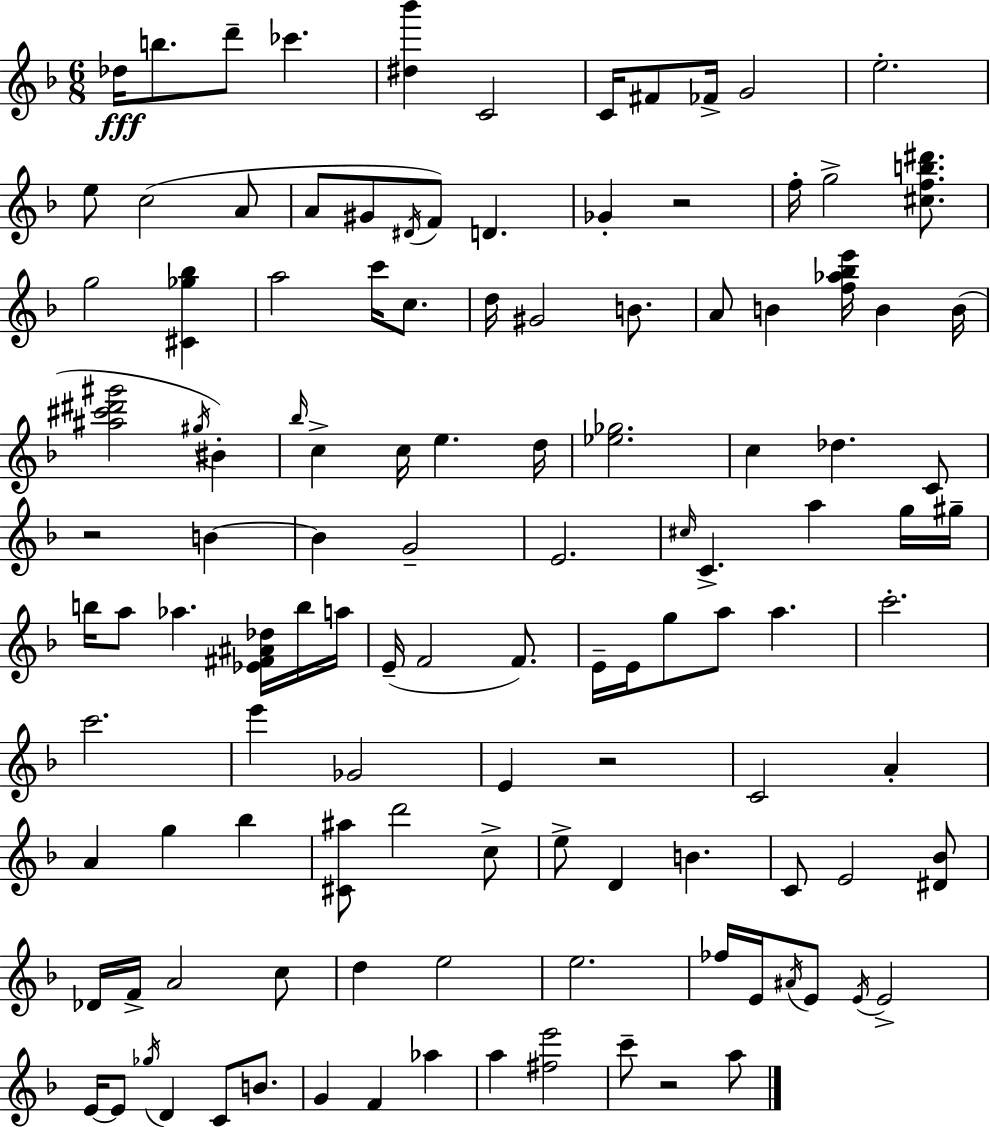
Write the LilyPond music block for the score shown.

{
  \clef treble
  \numericTimeSignature
  \time 6/8
  \key f \major
  des''16\fff b''8. d'''8-- ces'''4. | <dis'' bes'''>4 c'2 | c'16 fis'8 fes'16-> g'2 | e''2.-. | \break e''8 c''2( a'8 | a'8 gis'8 \acciaccatura { dis'16 } f'8) d'4. | ges'4-. r2 | f''16-. g''2-> <cis'' f'' b'' dis'''>8. | \break g''2 <cis' ges'' bes''>4 | a''2 c'''16 c''8. | d''16 gis'2 b'8. | a'8 b'4 <f'' aes'' bes'' e'''>16 b'4 b'16( | \break <ais'' cis''' dis''' gis'''>2 \acciaccatura { gis''16 } bis'4-.) | \grace { bes''16 } c''4-> c''16 e''4. d''16 | <ees'' ges''>2. | c''4 des''4. c'8 | \break r2 b'4~ | b'4 g'2-- | e'2. | \grace { cis''16 } c'4.-> a''4 g''16 gis''16-- | \break b''16 a''8 aes''4. <ees' fis' ais' des''>16 b''16 a''16 | e'16--( f'2 f'8.) | e'16-- e'16 g''8 a''8 a''4. | c'''2.-. | \break c'''2. | e'''4 ges'2 | e'4 r2 | c'2 a'4-. | \break a'4 g''4 bes''4 | <cis' ais''>8 d'''2 c''8-> | e''8-> d'4 b'4. | c'8 e'2 <dis' bes'>8 | \break des'16 f'16-> a'2 c''8 | d''4 e''2 | e''2. | fes''16 e'16 \acciaccatura { ais'16 } e'8 \acciaccatura { e'16 } e'2-> | \break e'16~ e'8 \acciaccatura { ges''16 } d'4 c'8 b'8. | g'4 f'4 aes''4 | a''4 <fis'' e'''>2 | c'''8-- r2 a''8 | \break \bar "|."
}